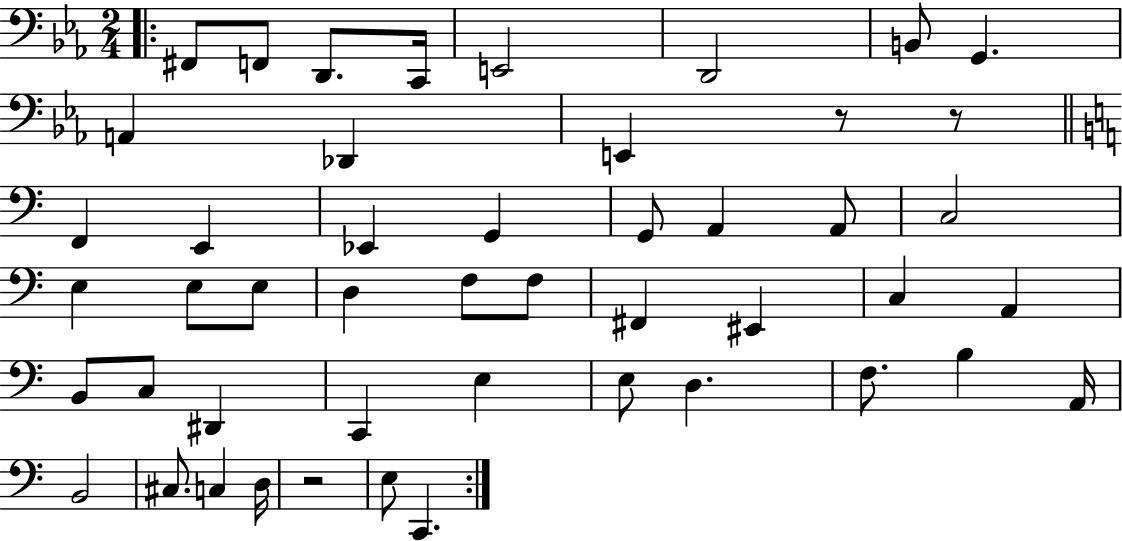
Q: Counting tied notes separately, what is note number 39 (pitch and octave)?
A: A2